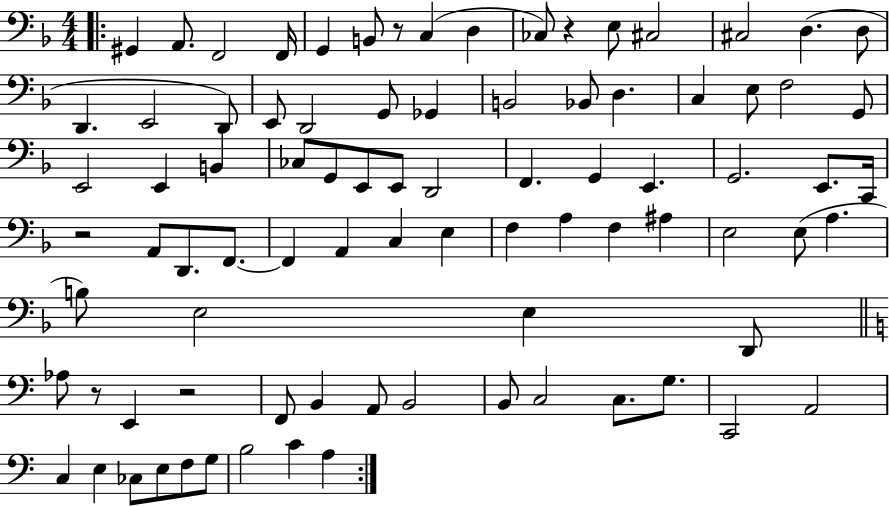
X:1
T:
M:4/4
L:1/8
K:F clef=bass
|: ^G,,2 A,,3/2 F,,4 F,,/2 | G,,2 =B,, z (C,2 D,2 | _C,) z2 E, ^C,4 | ^C,4 (D,3 D, |
D,,3 E,,4 D,,) | E,, D,,4 G,, _G,,2 | =B,,4 _B,, D,3 | C,2 E, F,4 G,, |
E,,4 E,,2 =B,,2 | _C, G,, E,, E,, D,,4 | F,,3 G,,2 E,,3 | G,,6 E,,3/2 C,,/2 |
z4 A,, D,,3/2 F,,3/2- | F,,2 A,,2 C,2 E,2 | F,2 A,2 F,2 ^A,2 | E,4 (E, A,3 |
=B,) E,4 E,2 D,, ||
K:C clef=bass
_A, z E,,2 z4 | F,, B,,2 A,, B,,4 | B,, C,4 C,3/2 G,3/2 | C,,4 A,,4 |
C,2 E,2 _C, E, F, G, | B,4 C2 A,2 :|